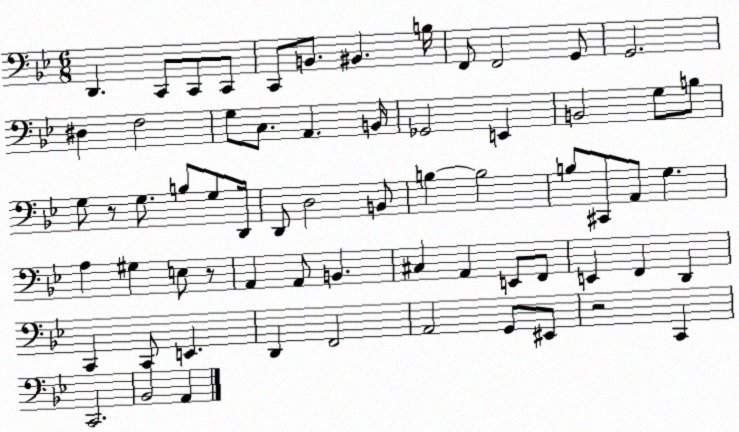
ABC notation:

X:1
T:
M:6/8
L:1/8
K:Bb clef=bass
D,,3 C,, C,, C,, | C,, =B,,3/2 ^B,,3 =B,/2 | F,, F,,4 G,, | G,,6 |
^D,2 F,4 | G, C,3/2 A,,3 =B,,/2 | _G,,4 =E,,2 | =B,,4 G, =B, |
G, z G,3/2 =B, G, D,,/2 | D,, D,4 =B,, | =B,2- =B,4 | =B, ^C,, A,, G,3 |
A,2 ^G,2 =E, z | A,,2 A,, =B,,3 | ^C,2 A,,2 =E,, F,, | =E,,2 F,,2 D,,2 |
C,,2 C,, =E,,3 | D,,2 F,,4 | A,,4 G,, ^E,, | z4 C,,2 |
C,,6 | B,,4 A,,2 |]